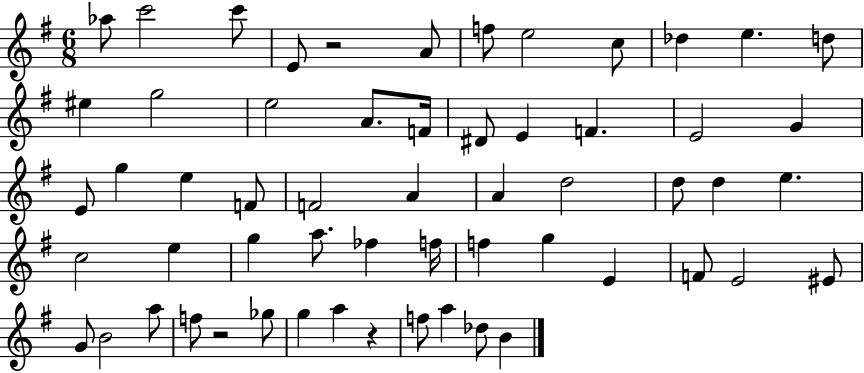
Ab5/e C6/h C6/e E4/e R/h A4/e F5/e E5/h C5/e Db5/q E5/q. D5/e E#5/q G5/h E5/h A4/e. F4/s D#4/e E4/q F4/q. E4/h G4/q E4/e G5/q E5/q F4/e F4/h A4/q A4/q D5/h D5/e D5/q E5/q. C5/h E5/q G5/q A5/e. Fb5/q F5/s F5/q G5/q E4/q F4/e E4/h E#4/e G4/e B4/h A5/e F5/e R/h Gb5/e G5/q A5/q R/q F5/e A5/q Db5/e B4/q